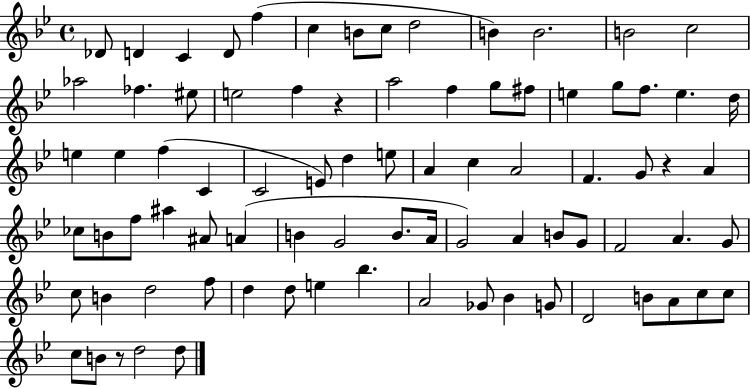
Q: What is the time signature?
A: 4/4